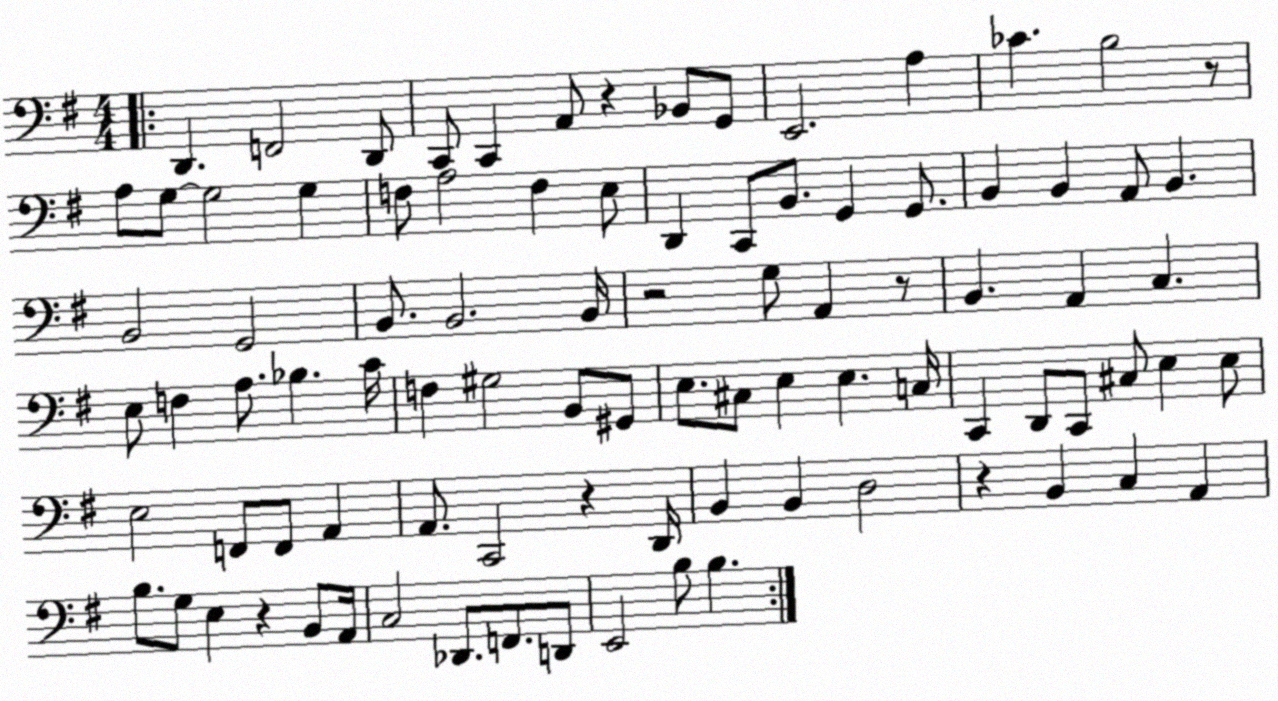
X:1
T:
M:4/4
L:1/8
K:G clef=bass
|: D,,3 =F,,4 D,, | C,, C,,2 A,, z2 _B,, G,, | E,,6 A,2 | _C3 B,4 z |
A, G,- G,4 G,2 | =F, A,4 =F,2 E, | D,,2 C,, B,,3/2 G,,2 G,,3/2 | B,,2 B,,2 A,, B,,3 |
B,,4 G,,4 | B,,3/2 B,,6 B,,/2 | z4 G, A,,2 z | B,,3 A,,2 C,3 |
E, =F,2 A,3/2 _B,3 C/2 | =F,2 ^G,4 B,, ^G,, | E,3/2 ^C, E,2 E,3 =C,/2 | C,,2 D,, C,, ^C, E,2 E, |
E,4 =F,, =F,, A,,2 | A,,3/2 C,,4 z2 D,,/2 | B,,2 B,,2 D,4 | z2 B,,2 C,2 A,,2 |
B,3/2 G, E,2 z2 B,, A,,/2 | C,4 _D,,3/2 =F,,3/2 =D,, | E,,4 B, B,3 :|